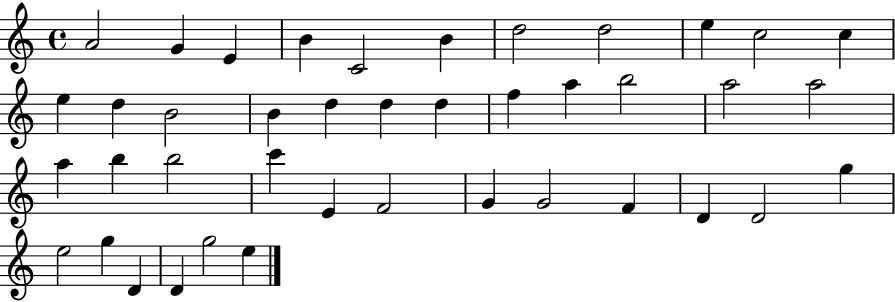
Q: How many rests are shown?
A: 0